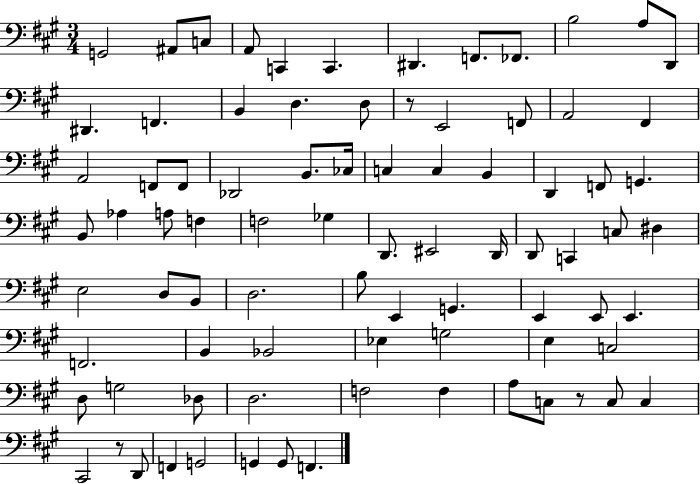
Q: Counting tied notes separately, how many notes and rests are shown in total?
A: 83